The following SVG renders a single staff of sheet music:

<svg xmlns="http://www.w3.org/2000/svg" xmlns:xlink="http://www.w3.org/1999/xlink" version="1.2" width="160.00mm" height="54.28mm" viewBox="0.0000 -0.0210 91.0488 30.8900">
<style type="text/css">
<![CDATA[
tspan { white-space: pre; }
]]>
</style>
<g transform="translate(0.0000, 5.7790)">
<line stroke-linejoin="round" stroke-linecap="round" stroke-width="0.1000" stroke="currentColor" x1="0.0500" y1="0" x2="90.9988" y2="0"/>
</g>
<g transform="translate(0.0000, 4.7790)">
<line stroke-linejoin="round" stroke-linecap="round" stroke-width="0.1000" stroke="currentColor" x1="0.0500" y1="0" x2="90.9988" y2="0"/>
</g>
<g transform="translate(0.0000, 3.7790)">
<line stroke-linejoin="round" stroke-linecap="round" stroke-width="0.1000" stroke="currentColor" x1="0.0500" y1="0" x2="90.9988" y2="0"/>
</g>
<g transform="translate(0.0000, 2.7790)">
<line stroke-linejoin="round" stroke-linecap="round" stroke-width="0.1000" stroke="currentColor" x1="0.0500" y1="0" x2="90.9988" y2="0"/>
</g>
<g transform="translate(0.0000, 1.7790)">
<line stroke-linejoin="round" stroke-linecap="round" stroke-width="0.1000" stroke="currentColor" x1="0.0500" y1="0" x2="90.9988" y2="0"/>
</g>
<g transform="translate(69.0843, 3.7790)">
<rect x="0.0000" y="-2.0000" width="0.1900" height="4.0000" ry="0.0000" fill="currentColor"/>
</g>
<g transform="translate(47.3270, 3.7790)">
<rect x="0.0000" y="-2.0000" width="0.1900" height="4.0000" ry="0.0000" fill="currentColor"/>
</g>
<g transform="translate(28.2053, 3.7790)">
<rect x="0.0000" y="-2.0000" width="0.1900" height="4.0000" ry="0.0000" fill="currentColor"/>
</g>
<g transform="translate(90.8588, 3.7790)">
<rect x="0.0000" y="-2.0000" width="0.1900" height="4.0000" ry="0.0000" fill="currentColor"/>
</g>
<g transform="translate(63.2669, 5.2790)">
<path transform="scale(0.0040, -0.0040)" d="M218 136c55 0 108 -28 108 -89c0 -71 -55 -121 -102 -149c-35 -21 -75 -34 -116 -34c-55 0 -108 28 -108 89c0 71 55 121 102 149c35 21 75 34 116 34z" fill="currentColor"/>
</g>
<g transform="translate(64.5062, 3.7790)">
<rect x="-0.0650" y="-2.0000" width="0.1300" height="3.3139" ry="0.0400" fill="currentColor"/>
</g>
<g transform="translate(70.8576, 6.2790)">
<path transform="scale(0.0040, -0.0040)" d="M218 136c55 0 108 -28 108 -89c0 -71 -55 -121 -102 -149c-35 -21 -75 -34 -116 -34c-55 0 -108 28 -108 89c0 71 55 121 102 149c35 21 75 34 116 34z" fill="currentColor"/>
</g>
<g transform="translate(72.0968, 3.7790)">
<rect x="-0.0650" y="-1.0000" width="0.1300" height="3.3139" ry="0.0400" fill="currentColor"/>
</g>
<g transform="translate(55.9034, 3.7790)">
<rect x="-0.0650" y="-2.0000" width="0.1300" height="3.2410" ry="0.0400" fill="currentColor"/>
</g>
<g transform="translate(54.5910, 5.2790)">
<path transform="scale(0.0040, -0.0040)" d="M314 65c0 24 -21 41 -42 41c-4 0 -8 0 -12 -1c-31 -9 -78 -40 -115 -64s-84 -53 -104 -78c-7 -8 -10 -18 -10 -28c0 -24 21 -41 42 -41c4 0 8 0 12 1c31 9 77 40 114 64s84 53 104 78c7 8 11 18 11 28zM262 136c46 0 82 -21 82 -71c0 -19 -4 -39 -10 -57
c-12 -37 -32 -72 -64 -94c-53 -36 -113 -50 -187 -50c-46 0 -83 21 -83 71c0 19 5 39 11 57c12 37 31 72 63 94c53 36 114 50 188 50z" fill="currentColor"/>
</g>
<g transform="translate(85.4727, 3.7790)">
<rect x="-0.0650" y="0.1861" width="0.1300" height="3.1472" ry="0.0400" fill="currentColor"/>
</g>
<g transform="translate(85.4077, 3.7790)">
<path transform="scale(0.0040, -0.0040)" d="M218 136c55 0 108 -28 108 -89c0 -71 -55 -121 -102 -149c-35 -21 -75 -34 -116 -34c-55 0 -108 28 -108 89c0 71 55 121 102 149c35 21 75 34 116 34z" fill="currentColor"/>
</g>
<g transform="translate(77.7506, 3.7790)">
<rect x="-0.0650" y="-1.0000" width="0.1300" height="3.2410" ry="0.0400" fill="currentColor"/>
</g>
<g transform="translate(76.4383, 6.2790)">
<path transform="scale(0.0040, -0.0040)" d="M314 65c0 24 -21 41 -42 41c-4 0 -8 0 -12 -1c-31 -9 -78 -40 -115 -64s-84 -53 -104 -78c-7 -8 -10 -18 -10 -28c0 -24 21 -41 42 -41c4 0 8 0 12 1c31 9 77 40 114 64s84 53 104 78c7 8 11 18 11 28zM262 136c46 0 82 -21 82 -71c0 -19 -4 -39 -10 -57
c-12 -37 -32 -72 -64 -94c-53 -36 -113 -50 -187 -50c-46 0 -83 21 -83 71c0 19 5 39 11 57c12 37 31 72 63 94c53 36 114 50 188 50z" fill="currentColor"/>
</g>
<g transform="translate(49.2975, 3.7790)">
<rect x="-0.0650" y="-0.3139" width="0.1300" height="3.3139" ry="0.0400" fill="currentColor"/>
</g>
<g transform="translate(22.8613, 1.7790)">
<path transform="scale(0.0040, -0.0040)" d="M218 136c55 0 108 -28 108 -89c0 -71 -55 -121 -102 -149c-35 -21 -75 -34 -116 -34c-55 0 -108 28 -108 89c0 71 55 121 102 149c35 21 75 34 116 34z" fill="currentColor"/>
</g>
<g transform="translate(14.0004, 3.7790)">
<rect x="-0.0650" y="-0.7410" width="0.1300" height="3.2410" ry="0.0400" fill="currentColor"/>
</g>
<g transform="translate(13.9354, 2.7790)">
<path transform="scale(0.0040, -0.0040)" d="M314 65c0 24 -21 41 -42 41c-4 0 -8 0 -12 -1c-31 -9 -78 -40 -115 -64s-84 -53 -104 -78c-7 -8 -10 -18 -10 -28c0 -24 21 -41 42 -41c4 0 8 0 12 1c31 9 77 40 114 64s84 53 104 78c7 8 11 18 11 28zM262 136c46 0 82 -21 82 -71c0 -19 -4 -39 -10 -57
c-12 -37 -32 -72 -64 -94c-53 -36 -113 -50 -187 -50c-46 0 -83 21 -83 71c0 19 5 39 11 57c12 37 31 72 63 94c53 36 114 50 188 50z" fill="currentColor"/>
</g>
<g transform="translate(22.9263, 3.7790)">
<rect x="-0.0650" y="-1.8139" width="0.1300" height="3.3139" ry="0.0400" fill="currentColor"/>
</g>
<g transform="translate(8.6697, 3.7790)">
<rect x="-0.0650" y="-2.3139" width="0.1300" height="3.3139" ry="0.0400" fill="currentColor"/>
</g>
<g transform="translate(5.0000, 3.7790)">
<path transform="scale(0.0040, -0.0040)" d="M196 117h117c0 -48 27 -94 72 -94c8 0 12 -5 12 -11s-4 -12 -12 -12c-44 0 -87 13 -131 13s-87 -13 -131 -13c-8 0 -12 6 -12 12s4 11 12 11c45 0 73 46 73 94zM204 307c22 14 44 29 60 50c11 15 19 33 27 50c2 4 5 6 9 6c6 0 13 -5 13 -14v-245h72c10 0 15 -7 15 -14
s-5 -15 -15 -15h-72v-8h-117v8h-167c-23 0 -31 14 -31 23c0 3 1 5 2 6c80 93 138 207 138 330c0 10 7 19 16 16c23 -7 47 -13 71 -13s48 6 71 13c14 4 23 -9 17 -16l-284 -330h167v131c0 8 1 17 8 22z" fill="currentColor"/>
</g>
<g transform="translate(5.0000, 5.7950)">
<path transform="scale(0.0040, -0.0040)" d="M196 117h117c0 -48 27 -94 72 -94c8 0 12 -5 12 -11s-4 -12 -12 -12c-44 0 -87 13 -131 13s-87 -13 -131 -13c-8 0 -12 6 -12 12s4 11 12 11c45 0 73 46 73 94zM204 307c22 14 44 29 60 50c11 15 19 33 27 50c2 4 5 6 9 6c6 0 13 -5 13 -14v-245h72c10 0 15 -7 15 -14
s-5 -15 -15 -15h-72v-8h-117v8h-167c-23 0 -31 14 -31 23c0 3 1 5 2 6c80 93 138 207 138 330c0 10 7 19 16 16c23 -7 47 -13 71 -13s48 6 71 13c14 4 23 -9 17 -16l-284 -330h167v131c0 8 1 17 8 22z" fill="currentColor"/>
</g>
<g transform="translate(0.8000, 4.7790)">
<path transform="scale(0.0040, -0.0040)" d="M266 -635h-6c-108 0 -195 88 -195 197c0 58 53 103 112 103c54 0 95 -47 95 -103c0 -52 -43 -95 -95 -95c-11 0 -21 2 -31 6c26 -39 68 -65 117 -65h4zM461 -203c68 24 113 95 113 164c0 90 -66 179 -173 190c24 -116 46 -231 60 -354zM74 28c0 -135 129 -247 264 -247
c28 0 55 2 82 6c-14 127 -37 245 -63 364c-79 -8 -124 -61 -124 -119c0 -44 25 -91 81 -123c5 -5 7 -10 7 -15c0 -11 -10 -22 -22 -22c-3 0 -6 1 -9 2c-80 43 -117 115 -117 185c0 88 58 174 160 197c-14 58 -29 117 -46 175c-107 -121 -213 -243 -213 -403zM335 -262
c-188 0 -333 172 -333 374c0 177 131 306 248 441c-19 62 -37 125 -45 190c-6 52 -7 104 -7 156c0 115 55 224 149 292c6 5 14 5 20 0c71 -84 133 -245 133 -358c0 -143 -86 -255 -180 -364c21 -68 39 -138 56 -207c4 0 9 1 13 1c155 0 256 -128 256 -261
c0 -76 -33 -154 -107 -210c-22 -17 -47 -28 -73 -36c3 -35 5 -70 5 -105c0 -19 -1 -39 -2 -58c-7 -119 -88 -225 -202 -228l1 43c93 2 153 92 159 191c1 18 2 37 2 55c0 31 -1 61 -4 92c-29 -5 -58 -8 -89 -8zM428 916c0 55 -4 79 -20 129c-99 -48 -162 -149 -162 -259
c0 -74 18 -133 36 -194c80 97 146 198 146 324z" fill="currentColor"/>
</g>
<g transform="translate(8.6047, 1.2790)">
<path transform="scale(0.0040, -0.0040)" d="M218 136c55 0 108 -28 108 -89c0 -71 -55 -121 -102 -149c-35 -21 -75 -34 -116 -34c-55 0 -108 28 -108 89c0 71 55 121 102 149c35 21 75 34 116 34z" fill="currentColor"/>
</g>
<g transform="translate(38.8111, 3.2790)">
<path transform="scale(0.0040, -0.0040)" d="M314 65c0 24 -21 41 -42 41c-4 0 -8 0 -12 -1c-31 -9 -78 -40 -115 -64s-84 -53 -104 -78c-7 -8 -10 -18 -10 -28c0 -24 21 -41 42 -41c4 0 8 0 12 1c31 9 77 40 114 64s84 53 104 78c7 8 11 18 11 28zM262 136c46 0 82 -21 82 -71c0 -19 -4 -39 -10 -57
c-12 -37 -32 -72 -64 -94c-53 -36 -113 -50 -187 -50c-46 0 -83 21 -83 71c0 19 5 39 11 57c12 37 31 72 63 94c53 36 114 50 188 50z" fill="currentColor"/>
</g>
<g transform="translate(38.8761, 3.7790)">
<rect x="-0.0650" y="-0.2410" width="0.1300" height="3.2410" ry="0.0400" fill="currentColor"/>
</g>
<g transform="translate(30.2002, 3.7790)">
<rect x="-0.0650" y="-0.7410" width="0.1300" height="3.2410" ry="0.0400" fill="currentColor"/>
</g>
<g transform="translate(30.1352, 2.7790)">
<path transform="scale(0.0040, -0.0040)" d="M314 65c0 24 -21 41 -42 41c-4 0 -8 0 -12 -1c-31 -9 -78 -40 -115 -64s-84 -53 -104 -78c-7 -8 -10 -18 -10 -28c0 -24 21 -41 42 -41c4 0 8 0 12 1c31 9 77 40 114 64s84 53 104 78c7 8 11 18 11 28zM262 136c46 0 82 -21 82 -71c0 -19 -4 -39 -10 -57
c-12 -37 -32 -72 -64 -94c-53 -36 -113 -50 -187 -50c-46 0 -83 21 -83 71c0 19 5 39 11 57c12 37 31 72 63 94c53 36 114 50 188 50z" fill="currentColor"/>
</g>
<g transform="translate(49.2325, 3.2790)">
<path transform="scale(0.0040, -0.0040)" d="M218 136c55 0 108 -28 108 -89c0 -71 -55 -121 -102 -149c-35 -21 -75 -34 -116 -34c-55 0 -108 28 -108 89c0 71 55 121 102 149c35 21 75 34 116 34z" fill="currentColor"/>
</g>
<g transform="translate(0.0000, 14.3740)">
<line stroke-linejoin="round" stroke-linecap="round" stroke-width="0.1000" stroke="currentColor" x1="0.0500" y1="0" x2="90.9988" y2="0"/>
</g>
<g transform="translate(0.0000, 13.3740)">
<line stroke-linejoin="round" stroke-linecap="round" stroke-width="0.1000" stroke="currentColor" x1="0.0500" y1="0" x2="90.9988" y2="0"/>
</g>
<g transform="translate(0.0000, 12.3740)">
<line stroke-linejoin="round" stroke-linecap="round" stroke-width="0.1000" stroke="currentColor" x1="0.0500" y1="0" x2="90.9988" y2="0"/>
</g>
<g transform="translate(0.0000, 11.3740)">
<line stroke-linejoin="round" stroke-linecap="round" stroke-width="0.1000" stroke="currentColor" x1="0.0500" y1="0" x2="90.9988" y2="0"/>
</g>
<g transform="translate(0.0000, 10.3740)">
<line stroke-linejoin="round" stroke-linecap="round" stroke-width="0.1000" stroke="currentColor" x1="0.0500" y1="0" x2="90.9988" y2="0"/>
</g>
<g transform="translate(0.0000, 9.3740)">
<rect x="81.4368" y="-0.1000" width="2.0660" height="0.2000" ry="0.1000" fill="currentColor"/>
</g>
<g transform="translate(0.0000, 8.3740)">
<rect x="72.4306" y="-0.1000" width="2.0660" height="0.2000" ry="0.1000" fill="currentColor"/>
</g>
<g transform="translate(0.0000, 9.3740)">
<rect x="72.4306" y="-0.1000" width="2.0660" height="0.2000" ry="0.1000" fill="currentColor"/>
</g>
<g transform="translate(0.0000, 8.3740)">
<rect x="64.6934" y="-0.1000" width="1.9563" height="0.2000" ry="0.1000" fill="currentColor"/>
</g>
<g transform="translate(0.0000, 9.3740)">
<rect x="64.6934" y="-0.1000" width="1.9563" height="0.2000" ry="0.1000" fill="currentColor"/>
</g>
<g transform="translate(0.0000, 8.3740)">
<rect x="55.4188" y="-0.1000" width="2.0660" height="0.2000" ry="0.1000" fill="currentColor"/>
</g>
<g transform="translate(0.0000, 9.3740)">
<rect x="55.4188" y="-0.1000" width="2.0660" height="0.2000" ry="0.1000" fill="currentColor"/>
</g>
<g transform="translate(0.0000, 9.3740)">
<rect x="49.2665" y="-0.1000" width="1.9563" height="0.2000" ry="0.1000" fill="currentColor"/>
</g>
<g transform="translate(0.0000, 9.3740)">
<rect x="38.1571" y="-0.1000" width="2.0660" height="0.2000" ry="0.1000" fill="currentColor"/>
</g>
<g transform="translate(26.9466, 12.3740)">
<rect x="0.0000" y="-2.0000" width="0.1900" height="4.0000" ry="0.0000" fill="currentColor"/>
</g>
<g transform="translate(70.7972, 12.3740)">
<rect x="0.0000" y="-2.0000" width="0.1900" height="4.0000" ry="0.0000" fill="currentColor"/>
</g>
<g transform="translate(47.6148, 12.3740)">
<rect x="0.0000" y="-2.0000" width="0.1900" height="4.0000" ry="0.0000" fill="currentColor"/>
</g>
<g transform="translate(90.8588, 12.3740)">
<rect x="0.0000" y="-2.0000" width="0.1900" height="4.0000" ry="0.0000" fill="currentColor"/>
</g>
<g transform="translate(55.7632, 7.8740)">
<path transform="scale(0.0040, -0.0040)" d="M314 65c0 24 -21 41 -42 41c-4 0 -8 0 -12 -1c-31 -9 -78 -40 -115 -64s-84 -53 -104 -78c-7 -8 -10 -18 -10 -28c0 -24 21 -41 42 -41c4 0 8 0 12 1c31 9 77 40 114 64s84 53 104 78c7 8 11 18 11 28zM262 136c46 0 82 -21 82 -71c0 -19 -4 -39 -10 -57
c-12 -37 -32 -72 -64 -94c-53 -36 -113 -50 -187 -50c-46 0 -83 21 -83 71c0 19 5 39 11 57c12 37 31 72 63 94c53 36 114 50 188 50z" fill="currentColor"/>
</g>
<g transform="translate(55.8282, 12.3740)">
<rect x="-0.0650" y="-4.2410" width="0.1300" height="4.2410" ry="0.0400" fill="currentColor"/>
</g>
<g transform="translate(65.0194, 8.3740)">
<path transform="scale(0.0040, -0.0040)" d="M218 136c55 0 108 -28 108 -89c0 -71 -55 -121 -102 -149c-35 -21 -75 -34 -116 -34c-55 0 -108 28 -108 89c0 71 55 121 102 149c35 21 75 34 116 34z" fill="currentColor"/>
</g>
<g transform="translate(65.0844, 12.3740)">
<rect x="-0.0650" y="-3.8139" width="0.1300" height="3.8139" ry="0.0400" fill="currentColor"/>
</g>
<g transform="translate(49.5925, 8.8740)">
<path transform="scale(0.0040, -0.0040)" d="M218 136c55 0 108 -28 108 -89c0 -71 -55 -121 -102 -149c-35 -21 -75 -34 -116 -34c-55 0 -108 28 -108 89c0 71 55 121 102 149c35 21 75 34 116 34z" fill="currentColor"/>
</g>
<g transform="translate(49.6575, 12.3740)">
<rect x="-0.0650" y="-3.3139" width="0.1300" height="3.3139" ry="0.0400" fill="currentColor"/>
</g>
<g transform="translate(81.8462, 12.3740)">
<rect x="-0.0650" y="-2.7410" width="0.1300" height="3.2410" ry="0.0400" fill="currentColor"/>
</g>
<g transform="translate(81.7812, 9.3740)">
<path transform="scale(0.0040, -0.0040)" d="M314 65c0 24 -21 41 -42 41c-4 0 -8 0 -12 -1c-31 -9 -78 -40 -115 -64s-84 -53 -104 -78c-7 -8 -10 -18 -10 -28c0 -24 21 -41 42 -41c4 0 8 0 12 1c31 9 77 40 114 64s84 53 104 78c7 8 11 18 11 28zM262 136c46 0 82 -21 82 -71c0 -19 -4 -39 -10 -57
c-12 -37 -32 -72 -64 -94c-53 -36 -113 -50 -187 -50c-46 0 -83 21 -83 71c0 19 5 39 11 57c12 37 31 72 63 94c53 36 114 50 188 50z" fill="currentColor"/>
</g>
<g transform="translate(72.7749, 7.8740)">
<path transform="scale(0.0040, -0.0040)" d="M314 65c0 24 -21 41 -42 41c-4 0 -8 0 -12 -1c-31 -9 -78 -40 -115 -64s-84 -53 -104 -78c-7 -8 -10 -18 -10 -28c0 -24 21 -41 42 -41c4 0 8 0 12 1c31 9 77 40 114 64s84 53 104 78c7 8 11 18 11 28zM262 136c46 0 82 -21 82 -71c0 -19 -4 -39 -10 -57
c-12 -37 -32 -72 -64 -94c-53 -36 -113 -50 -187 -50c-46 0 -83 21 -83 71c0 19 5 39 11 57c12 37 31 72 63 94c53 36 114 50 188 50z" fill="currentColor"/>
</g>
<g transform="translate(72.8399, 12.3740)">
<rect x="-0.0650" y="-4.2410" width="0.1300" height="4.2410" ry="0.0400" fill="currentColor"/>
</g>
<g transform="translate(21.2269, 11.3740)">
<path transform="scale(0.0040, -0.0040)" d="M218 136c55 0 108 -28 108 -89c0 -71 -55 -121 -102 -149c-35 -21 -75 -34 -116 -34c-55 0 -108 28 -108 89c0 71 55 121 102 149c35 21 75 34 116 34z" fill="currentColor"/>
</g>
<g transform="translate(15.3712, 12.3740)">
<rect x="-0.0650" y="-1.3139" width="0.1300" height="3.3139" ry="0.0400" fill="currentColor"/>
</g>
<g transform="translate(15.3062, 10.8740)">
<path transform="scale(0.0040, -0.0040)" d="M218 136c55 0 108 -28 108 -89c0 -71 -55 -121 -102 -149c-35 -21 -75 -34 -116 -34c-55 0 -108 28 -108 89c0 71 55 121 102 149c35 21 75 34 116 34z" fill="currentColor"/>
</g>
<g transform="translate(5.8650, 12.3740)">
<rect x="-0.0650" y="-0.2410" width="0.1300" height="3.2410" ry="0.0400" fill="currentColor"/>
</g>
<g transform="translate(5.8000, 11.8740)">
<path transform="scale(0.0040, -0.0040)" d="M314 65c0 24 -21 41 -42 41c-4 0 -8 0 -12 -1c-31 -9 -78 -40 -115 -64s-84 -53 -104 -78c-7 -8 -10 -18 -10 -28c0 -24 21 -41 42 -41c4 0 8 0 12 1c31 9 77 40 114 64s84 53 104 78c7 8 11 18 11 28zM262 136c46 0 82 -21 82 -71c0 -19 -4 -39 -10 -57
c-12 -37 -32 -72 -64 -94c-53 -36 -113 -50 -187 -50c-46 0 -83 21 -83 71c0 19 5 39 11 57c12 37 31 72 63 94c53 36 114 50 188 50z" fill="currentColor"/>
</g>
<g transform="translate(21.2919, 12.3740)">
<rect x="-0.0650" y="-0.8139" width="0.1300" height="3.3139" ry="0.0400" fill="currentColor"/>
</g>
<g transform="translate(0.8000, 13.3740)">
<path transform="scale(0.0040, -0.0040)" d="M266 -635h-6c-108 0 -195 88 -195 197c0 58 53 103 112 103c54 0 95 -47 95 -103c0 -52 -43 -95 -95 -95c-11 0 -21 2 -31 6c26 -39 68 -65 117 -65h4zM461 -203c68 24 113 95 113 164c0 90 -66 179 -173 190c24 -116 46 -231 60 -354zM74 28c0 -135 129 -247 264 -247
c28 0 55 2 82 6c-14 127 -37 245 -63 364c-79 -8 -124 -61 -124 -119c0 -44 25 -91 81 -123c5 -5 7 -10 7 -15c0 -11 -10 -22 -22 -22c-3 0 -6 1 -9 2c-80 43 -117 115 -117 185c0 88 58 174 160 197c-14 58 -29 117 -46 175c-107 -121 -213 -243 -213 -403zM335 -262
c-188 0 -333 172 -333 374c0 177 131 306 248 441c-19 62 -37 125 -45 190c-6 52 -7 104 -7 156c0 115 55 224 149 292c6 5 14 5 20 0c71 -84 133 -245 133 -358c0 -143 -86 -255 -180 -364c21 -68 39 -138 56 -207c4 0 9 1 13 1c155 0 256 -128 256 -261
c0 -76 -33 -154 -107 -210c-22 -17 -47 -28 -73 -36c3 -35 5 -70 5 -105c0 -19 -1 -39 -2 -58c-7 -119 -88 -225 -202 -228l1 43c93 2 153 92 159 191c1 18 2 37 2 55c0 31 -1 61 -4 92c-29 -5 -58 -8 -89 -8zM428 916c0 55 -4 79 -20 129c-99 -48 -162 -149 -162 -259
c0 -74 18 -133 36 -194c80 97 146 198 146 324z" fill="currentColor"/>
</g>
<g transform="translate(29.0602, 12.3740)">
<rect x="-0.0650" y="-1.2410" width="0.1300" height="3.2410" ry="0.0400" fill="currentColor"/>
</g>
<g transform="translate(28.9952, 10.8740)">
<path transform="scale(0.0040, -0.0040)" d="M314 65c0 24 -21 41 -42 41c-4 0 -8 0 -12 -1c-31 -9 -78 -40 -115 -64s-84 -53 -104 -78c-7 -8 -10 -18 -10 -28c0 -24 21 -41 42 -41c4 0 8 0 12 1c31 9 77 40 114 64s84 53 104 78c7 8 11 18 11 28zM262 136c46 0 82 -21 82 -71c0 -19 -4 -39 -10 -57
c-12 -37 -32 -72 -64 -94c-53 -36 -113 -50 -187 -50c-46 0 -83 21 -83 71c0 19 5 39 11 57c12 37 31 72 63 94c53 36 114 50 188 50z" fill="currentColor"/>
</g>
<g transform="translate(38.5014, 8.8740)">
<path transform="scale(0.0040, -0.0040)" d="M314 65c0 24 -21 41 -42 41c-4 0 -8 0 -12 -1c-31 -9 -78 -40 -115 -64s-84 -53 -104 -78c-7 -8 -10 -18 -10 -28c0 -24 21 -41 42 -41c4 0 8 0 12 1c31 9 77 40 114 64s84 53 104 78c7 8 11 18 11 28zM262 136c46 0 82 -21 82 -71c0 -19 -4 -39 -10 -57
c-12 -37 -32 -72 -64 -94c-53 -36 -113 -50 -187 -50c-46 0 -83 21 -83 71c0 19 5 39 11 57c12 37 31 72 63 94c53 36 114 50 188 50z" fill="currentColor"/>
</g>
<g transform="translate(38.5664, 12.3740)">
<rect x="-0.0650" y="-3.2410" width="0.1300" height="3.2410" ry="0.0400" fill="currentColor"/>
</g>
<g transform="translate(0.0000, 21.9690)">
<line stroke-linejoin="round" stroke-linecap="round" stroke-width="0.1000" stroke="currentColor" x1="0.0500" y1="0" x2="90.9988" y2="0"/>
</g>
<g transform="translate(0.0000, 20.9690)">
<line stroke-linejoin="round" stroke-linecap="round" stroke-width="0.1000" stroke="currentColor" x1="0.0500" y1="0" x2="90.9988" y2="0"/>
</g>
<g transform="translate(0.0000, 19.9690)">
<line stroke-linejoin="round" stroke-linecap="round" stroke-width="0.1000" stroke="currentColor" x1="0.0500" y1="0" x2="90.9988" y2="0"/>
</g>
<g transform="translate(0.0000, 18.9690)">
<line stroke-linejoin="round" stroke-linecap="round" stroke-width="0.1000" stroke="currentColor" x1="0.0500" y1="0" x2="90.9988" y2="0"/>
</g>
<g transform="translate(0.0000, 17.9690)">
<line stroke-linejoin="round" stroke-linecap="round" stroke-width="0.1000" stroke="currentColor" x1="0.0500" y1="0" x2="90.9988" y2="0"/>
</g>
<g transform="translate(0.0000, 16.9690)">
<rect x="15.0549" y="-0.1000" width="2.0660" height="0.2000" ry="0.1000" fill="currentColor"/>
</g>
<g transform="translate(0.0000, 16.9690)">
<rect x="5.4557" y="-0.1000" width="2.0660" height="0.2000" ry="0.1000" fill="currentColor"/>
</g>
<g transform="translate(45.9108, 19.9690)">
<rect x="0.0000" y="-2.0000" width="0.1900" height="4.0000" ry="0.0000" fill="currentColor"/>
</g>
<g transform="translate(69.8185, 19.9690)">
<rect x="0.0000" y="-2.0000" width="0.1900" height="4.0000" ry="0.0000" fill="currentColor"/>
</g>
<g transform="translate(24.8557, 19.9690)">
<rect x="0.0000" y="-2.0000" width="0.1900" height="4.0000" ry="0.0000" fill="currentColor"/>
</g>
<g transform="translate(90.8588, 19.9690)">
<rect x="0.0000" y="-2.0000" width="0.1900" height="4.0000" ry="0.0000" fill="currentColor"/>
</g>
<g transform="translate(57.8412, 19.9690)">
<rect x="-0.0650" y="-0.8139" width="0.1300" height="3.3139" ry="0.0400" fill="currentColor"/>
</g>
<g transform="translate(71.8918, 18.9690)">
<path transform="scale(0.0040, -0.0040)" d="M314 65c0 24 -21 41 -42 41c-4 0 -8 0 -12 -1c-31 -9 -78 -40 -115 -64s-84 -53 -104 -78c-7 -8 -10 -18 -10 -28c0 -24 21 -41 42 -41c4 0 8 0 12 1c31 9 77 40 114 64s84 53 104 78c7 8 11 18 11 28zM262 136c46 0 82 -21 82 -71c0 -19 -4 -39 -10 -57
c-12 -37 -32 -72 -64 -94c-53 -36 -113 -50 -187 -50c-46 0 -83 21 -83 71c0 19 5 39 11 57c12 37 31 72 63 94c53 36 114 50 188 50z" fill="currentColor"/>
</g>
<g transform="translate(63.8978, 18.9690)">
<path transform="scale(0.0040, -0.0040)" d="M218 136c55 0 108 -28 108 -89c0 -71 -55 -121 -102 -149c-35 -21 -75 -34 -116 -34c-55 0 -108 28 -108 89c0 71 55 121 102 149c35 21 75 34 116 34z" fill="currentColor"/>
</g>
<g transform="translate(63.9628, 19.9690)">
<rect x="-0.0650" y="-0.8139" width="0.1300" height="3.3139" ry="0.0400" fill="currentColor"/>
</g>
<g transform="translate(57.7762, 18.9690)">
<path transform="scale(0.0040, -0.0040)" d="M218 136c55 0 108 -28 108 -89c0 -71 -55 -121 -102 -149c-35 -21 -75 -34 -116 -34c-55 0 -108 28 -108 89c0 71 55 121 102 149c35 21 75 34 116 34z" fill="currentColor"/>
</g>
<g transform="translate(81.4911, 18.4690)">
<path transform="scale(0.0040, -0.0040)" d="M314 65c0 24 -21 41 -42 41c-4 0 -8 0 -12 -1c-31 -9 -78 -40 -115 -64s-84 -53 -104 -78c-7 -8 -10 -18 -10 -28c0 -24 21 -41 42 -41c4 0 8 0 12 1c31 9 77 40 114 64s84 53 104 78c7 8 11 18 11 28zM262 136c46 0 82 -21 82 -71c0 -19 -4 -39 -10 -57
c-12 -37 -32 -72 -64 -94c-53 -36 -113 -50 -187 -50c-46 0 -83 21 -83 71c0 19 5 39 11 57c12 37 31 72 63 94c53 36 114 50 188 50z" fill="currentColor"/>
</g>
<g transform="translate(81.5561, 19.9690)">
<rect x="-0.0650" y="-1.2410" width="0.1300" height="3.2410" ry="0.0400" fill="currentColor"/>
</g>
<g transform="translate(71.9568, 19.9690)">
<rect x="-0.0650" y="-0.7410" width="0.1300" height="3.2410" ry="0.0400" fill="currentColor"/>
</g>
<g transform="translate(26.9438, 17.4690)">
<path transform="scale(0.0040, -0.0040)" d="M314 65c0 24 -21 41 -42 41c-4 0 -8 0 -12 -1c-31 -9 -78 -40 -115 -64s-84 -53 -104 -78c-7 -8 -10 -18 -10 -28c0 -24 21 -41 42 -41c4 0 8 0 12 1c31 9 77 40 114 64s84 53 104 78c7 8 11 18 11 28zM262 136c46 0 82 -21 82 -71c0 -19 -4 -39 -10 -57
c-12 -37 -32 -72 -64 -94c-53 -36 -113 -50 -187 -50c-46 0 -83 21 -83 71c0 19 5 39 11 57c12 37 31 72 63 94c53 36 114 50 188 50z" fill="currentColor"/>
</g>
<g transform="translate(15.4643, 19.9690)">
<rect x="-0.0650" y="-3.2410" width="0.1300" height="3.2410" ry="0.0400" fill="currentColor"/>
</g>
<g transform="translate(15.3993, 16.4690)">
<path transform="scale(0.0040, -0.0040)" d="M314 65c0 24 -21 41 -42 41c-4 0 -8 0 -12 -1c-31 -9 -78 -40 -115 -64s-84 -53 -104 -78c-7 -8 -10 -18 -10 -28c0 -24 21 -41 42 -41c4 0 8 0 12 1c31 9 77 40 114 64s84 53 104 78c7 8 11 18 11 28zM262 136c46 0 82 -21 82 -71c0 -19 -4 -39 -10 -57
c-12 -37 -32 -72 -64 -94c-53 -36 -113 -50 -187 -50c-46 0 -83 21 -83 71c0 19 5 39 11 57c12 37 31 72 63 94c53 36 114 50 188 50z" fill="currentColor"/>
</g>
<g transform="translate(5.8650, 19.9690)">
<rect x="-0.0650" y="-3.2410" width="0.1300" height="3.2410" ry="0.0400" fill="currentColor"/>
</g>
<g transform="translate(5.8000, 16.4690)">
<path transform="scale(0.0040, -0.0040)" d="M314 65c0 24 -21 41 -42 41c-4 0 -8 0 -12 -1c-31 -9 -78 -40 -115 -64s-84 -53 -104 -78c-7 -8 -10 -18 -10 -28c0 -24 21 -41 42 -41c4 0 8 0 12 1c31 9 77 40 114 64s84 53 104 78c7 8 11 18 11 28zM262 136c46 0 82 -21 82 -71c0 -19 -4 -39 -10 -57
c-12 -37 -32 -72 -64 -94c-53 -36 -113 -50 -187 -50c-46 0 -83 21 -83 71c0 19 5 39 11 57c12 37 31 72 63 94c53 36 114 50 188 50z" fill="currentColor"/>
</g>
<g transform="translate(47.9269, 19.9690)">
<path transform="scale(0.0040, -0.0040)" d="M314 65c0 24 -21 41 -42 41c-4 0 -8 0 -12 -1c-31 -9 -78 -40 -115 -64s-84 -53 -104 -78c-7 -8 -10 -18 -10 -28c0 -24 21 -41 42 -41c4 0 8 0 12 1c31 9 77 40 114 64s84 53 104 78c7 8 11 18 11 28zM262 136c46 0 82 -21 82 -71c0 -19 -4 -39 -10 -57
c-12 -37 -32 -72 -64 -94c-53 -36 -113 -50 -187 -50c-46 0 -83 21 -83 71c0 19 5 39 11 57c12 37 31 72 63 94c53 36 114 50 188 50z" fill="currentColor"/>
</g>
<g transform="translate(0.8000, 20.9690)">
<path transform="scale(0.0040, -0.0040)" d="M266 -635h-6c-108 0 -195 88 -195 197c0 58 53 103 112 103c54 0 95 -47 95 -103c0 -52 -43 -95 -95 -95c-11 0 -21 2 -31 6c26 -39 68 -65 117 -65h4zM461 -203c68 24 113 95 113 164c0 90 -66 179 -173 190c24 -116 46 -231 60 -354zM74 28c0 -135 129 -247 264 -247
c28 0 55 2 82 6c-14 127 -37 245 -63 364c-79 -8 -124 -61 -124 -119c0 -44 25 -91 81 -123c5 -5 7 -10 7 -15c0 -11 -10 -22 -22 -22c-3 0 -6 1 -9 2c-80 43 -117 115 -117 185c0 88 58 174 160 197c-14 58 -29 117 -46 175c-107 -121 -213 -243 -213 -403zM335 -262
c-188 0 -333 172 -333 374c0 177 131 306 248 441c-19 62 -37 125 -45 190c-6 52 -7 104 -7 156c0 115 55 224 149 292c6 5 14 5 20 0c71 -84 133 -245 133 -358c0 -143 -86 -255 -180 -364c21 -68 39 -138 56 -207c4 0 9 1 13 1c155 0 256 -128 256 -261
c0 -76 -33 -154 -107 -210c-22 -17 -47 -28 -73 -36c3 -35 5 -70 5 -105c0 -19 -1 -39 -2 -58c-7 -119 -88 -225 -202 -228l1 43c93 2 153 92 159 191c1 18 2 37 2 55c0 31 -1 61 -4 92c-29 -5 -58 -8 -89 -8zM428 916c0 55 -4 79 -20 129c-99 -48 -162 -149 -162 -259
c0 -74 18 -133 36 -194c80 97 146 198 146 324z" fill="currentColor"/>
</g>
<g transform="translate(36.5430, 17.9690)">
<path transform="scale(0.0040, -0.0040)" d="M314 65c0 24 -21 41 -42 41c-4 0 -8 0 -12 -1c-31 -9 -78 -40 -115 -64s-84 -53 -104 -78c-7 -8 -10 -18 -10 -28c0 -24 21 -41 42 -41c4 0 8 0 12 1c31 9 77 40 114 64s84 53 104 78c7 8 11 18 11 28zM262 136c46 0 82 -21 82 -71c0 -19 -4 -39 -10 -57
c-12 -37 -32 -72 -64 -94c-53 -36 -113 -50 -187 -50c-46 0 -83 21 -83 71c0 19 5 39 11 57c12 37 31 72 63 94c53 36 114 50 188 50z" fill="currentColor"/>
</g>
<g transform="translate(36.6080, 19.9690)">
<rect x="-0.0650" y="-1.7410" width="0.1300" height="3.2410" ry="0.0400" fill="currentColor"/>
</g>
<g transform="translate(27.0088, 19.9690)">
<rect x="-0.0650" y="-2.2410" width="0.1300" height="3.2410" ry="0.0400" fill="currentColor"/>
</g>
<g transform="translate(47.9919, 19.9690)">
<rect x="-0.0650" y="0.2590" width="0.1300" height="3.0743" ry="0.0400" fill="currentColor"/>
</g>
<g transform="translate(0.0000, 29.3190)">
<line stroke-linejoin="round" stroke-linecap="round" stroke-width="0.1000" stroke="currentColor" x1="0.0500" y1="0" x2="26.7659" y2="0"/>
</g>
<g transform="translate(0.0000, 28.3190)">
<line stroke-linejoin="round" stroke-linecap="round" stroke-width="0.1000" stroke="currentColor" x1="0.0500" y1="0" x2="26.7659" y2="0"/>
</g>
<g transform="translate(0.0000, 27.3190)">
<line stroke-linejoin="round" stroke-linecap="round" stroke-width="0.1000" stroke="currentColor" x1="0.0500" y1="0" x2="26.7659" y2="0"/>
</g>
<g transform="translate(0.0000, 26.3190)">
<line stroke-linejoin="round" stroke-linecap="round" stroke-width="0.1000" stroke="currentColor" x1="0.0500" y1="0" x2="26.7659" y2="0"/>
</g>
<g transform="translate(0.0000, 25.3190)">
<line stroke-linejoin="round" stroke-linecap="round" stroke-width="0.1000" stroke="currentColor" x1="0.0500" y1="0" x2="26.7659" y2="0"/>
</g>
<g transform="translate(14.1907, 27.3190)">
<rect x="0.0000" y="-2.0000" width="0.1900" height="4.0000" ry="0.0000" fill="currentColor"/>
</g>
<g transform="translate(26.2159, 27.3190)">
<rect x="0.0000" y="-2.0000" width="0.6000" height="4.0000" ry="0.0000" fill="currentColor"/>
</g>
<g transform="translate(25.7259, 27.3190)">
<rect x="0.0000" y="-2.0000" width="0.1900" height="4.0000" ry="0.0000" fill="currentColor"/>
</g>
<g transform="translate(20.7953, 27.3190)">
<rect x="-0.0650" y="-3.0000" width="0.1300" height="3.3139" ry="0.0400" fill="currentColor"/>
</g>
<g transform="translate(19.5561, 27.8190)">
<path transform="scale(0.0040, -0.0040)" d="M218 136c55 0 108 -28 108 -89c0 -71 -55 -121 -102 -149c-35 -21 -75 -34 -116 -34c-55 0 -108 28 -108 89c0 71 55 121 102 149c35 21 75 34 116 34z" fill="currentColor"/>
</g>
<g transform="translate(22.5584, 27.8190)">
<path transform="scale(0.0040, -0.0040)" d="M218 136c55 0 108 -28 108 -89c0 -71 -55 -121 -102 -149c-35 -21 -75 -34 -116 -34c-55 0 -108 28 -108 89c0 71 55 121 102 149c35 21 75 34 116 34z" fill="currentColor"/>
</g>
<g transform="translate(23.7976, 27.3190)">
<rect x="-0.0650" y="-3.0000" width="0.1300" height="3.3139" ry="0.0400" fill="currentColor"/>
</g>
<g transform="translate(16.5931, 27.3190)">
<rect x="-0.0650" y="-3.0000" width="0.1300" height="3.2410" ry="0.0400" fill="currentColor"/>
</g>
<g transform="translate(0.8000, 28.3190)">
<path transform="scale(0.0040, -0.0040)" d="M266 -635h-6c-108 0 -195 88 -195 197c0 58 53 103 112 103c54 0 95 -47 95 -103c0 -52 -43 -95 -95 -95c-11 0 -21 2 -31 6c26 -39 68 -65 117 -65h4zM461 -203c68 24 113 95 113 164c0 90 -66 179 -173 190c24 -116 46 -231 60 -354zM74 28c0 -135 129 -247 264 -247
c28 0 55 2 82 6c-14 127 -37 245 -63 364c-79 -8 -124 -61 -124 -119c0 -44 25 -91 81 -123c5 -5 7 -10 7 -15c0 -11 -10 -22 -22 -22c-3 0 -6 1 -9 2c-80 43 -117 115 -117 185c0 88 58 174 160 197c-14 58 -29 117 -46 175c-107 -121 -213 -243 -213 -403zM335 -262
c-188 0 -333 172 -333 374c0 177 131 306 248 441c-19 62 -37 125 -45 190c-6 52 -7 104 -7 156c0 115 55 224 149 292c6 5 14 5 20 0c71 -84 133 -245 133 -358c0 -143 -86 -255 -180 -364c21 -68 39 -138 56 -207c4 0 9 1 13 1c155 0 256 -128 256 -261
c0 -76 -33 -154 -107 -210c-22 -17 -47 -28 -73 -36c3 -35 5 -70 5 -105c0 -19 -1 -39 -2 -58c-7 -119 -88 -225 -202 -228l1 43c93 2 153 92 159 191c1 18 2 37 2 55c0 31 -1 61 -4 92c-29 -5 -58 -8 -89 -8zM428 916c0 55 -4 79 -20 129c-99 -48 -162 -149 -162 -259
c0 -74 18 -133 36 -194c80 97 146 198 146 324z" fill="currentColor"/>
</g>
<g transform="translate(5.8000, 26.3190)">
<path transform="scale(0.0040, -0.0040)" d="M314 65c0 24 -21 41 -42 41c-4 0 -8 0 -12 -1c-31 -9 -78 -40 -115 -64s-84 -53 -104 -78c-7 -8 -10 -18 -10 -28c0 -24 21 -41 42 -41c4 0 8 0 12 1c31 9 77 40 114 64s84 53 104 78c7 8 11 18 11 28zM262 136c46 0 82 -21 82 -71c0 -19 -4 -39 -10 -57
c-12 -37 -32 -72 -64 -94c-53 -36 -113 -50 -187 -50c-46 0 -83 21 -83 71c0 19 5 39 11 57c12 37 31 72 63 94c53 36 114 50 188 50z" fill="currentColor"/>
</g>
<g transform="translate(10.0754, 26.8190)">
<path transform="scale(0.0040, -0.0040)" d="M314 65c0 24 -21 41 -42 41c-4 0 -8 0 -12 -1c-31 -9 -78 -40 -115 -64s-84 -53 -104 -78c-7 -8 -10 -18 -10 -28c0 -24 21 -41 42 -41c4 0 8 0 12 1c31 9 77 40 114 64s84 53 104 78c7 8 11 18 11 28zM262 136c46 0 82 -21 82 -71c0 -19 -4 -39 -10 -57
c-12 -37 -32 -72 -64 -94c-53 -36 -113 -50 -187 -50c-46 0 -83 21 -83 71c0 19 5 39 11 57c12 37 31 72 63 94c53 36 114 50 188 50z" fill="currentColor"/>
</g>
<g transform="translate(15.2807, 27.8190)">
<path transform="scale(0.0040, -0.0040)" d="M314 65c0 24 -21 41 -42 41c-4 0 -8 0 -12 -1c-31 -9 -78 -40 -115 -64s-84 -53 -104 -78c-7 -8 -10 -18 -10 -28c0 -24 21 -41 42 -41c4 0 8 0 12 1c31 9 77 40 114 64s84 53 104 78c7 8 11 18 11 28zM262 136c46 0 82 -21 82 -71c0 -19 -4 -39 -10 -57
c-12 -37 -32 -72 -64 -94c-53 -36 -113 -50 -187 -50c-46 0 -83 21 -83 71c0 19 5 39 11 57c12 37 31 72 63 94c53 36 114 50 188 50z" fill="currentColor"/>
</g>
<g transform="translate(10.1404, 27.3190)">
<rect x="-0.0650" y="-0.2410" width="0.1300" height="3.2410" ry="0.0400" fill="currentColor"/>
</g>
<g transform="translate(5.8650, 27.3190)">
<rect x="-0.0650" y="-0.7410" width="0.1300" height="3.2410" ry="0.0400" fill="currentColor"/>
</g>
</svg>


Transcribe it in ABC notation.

X:1
T:
M:4/4
L:1/8
K:C
g2 d4 f2 | d4 c4 | c2 F4 F2 | D2 D4 B2 |
c4 e2 d2 | e4 b4 | b2 d'4 c'2 | d'4 a4 |
b4 b4 | g4 f4 | B4 d2 d2 | d4 e4 |
d4 c4 | A4 A2 A2 |]